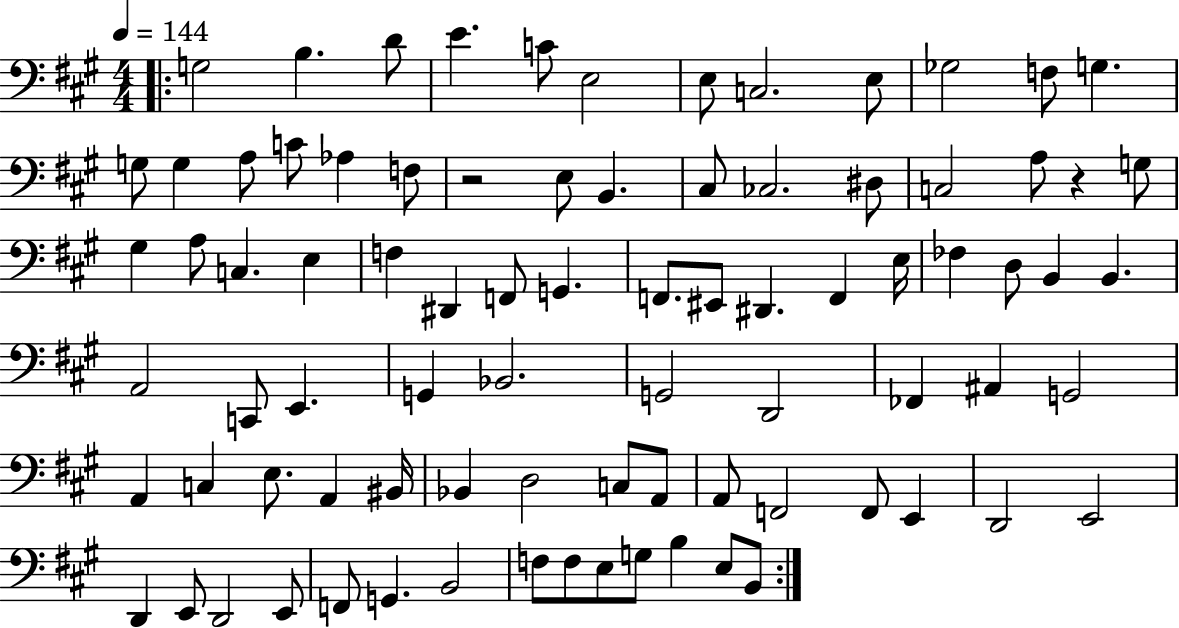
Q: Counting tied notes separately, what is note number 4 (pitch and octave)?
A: E4